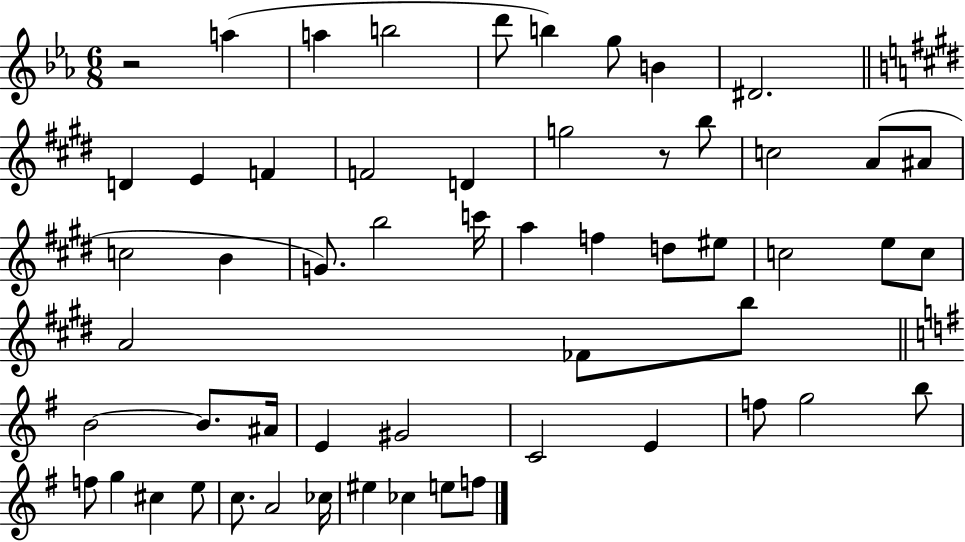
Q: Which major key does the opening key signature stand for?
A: Eb major